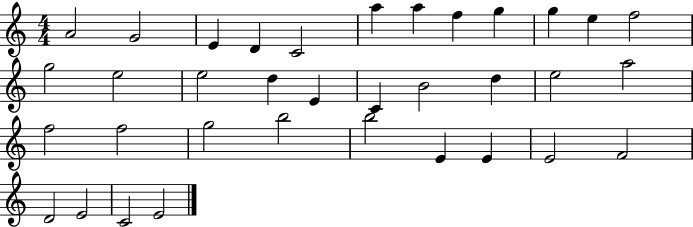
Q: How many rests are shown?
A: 0